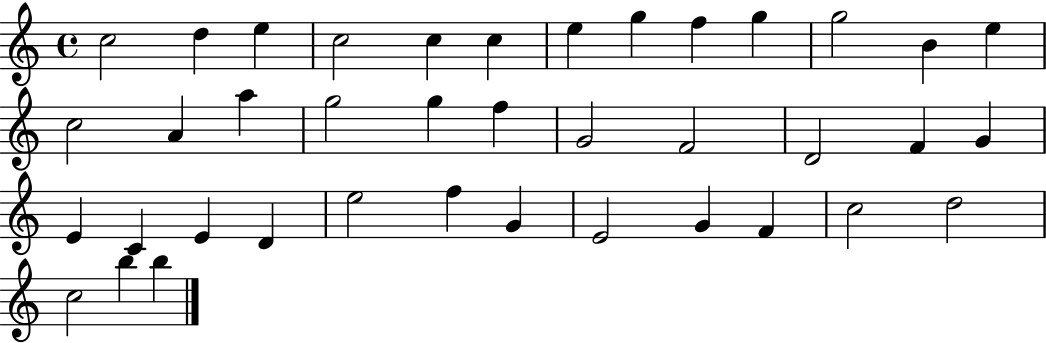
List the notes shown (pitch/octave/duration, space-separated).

C5/h D5/q E5/q C5/h C5/q C5/q E5/q G5/q F5/q G5/q G5/h B4/q E5/q C5/h A4/q A5/q G5/h G5/q F5/q G4/h F4/h D4/h F4/q G4/q E4/q C4/q E4/q D4/q E5/h F5/q G4/q E4/h G4/q F4/q C5/h D5/h C5/h B5/q B5/q